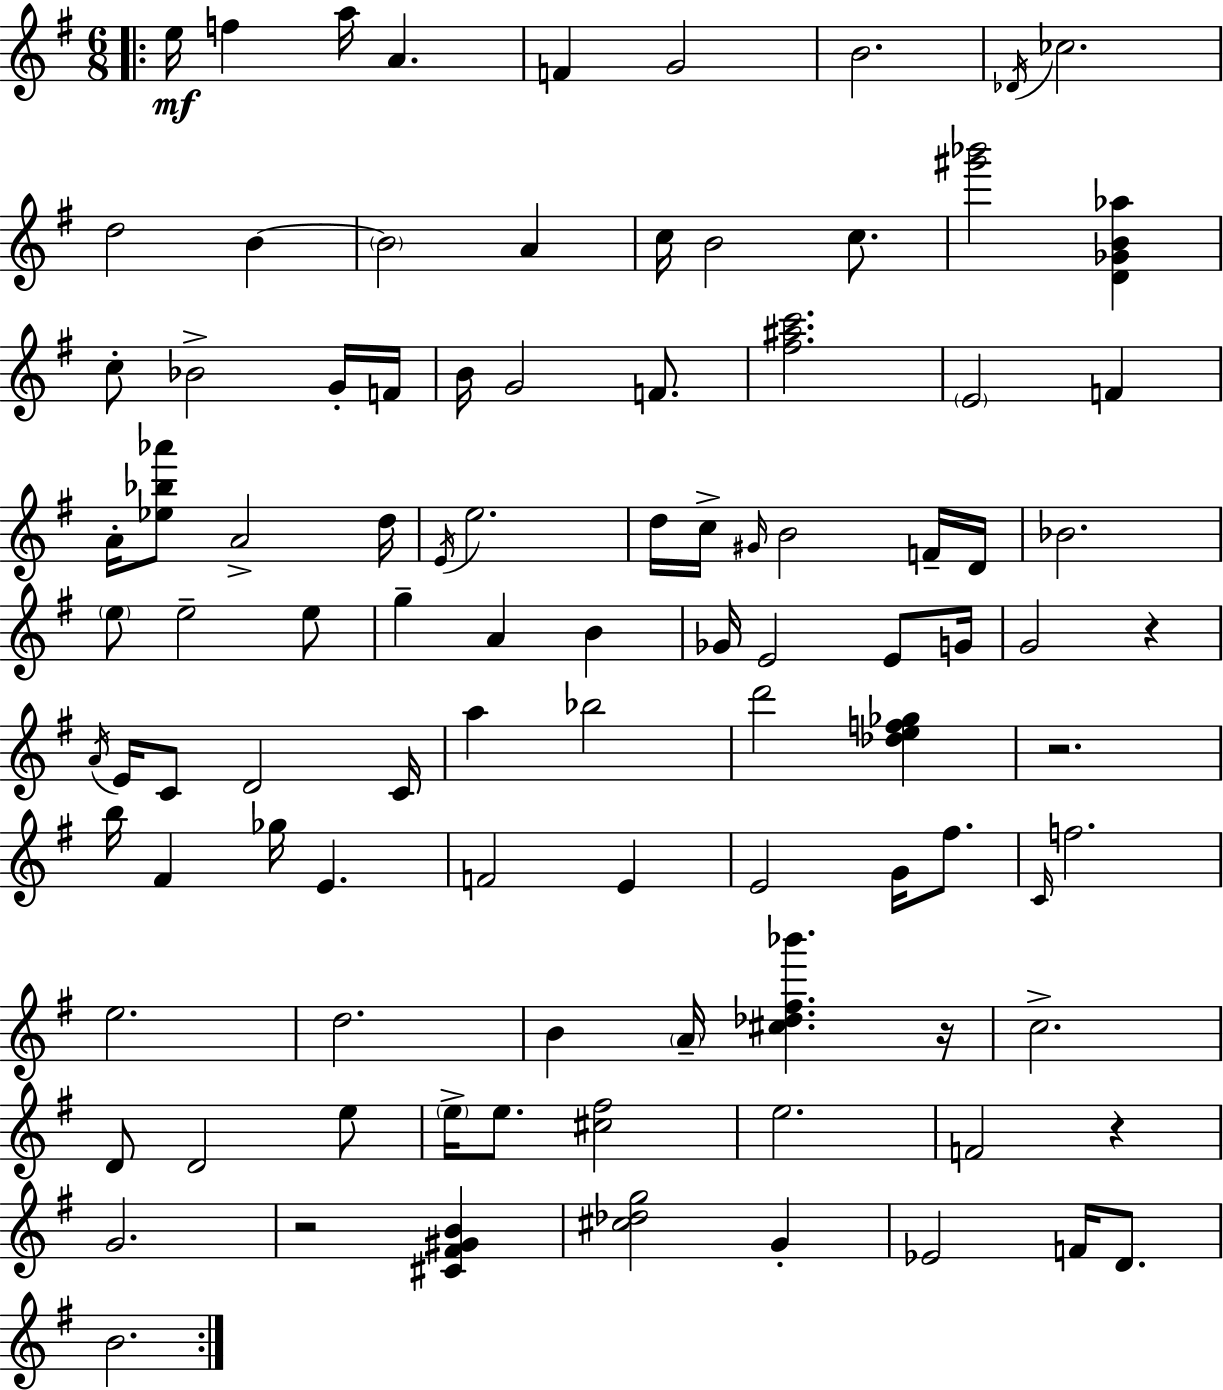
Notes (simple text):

E5/s F5/q A5/s A4/q. F4/q G4/h B4/h. {Db4/s} Cb5/h. D5/h B4/q B4/h A4/q C5/s B4/h C5/e. [G#6,Bb6]/h [D4,Gb4,B4,Ab5]/q C5/e Bb4/h G4/s F4/s B4/s G4/h F4/e. [F#5,A#5,C6]/h. E4/h F4/q A4/s [Eb5,Bb5,Ab6]/e A4/h D5/s {E4/s} E5/h. D5/s C5/s {G#4/s} B4/h F4/s D4/s Bb4/h. E5/e E5/h E5/e G5/q A4/q B4/q Gb4/s E4/h E4/e G4/s G4/h R/q {A4/s} E4/s C4/e D4/h C4/s A5/q Bb5/h D6/h [Db5,E5,F5,Gb5]/q R/h. B5/s F#4/q Gb5/s E4/q. F4/h E4/q E4/h G4/s F#5/e. {C4/s} F5/h. E5/h. D5/h. B4/q A4/s [C#5,Db5,F#5,Bb6]/q. R/s C5/h. D4/e D4/h E5/e E5/s E5/e. [C#5,F#5]/h E5/h. F4/h R/q G4/h. R/h [C#4,F#4,G#4,B4]/q [C#5,Db5,G5]/h G4/q Eb4/h F4/s D4/e. B4/h.